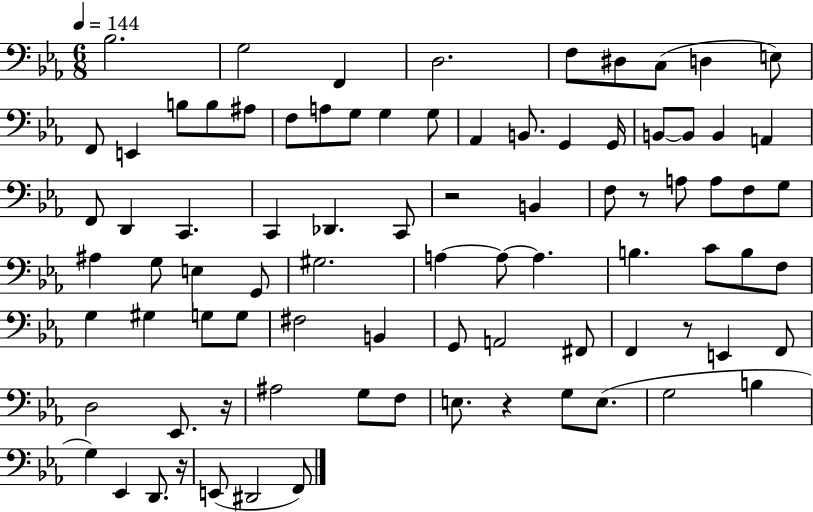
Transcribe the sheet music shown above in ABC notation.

X:1
T:
M:6/8
L:1/8
Q:1/4=144
K:Eb clef=bass
B,6 | G,4 F,,2 | D,6 | F, ^D, (C, =D,2 =E,) |
F,, =E,,2 =B, =B, ^A, | F, =A, G, G,2 G, | A,,2 =B,,3/2 G,,2 G,,/2 | =B,,- =B,, =B,,2 =A,,2 |
F,, D,,2 C,,3 | C,,2 _D,,3 C,, | z4 =B,,2 | F, z =A, =A, F, G, |
^A,2 G, =E,2 G,, | ^G,6 | =A,2- =A,- =A,3 | =B,3 C =B, F, |
G,2 ^G,2 =G, =G, | ^F,4 =B,,2 | G,, =A,,4 ^F,, | F,,2 z =E,,2 F,, |
D,4 E,,3/2 z/2 | ^A,4 G, F, | =E,3/2 z2 G, (=E,3/2 | G,4 =B,2 |
G,2) E,,2 D,,3/2 z/2 | (=E,, ^D,,4 F,,) |]